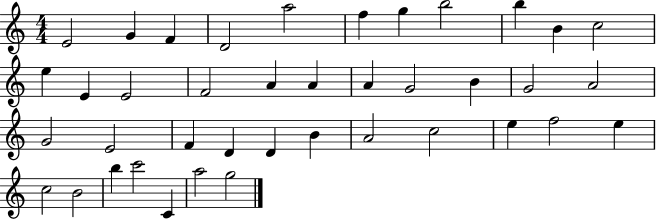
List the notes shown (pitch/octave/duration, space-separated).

E4/h G4/q F4/q D4/h A5/h F5/q G5/q B5/h B5/q B4/q C5/h E5/q E4/q E4/h F4/h A4/q A4/q A4/q G4/h B4/q G4/h A4/h G4/h E4/h F4/q D4/q D4/q B4/q A4/h C5/h E5/q F5/h E5/q C5/h B4/h B5/q C6/h C4/q A5/h G5/h